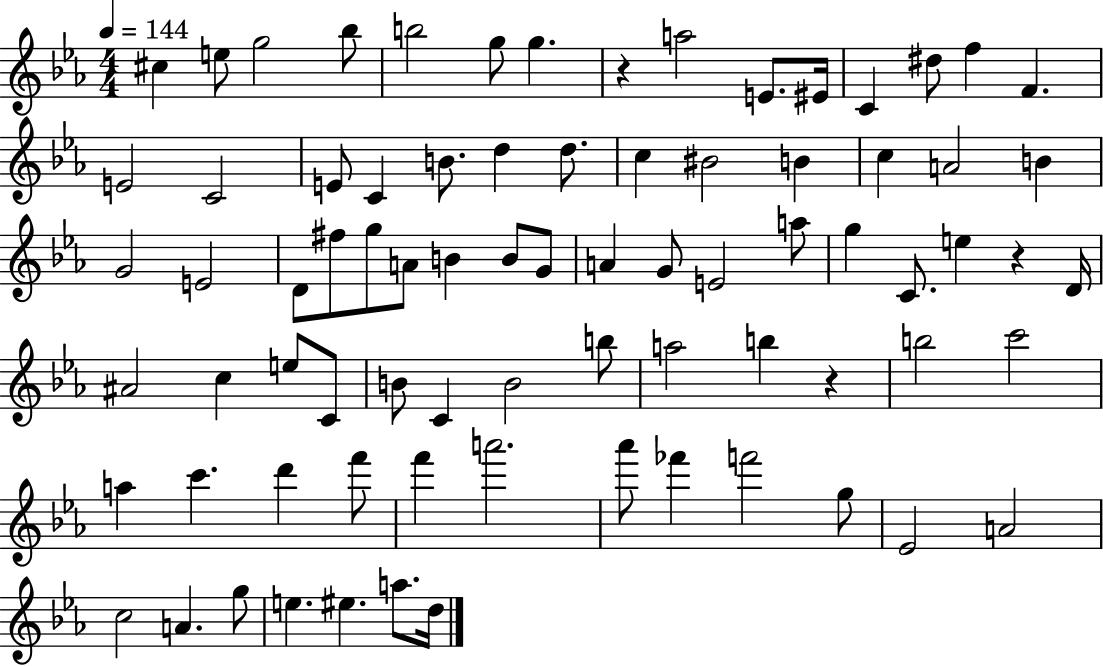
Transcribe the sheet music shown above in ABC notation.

X:1
T:
M:4/4
L:1/8
Q:1/4=144
K:Eb
^c2 =e g4 b | =b4 g g3 | z2 =a4 =E3/2 ^E/2 | C2 ^d f2 F3 |
=E4 C4 | =E C2 =B3/2 d2 d3/2 | c2 ^B4 =B2 | c2 =A4 =B2 |
G4 =E4 | D ^f g =A =B2 =B G | =A2 G =E4 =a | g2 C3/2 =e2 z2 D/2 |
^A4 c2 =e C | =B C2 =B4 =b | =a4 =b2 z2 | =b4 c'4 |
=a2 c'3 d'2 f' | f'2 =a'6 | a' _f'2 =f'4 g | E4 =A4 |
c4 =A3 g | =e3 ^e3 =a3/2 d/2 |]